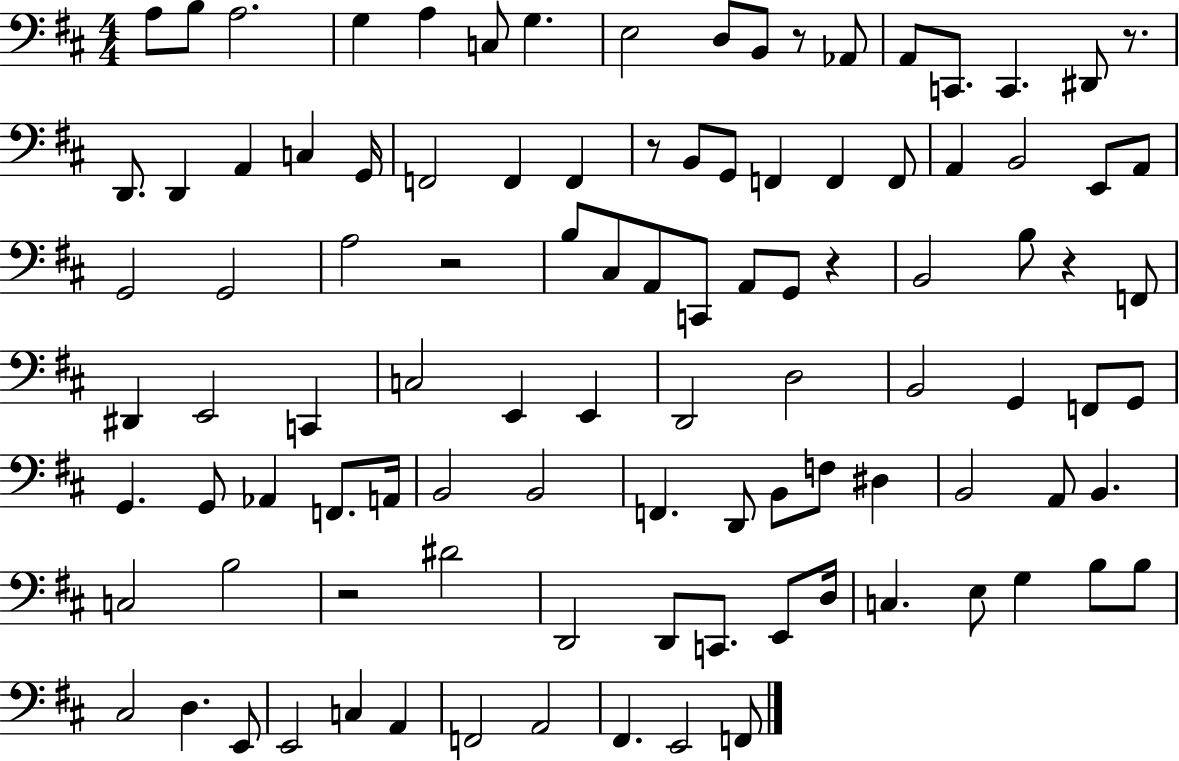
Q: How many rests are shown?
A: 7